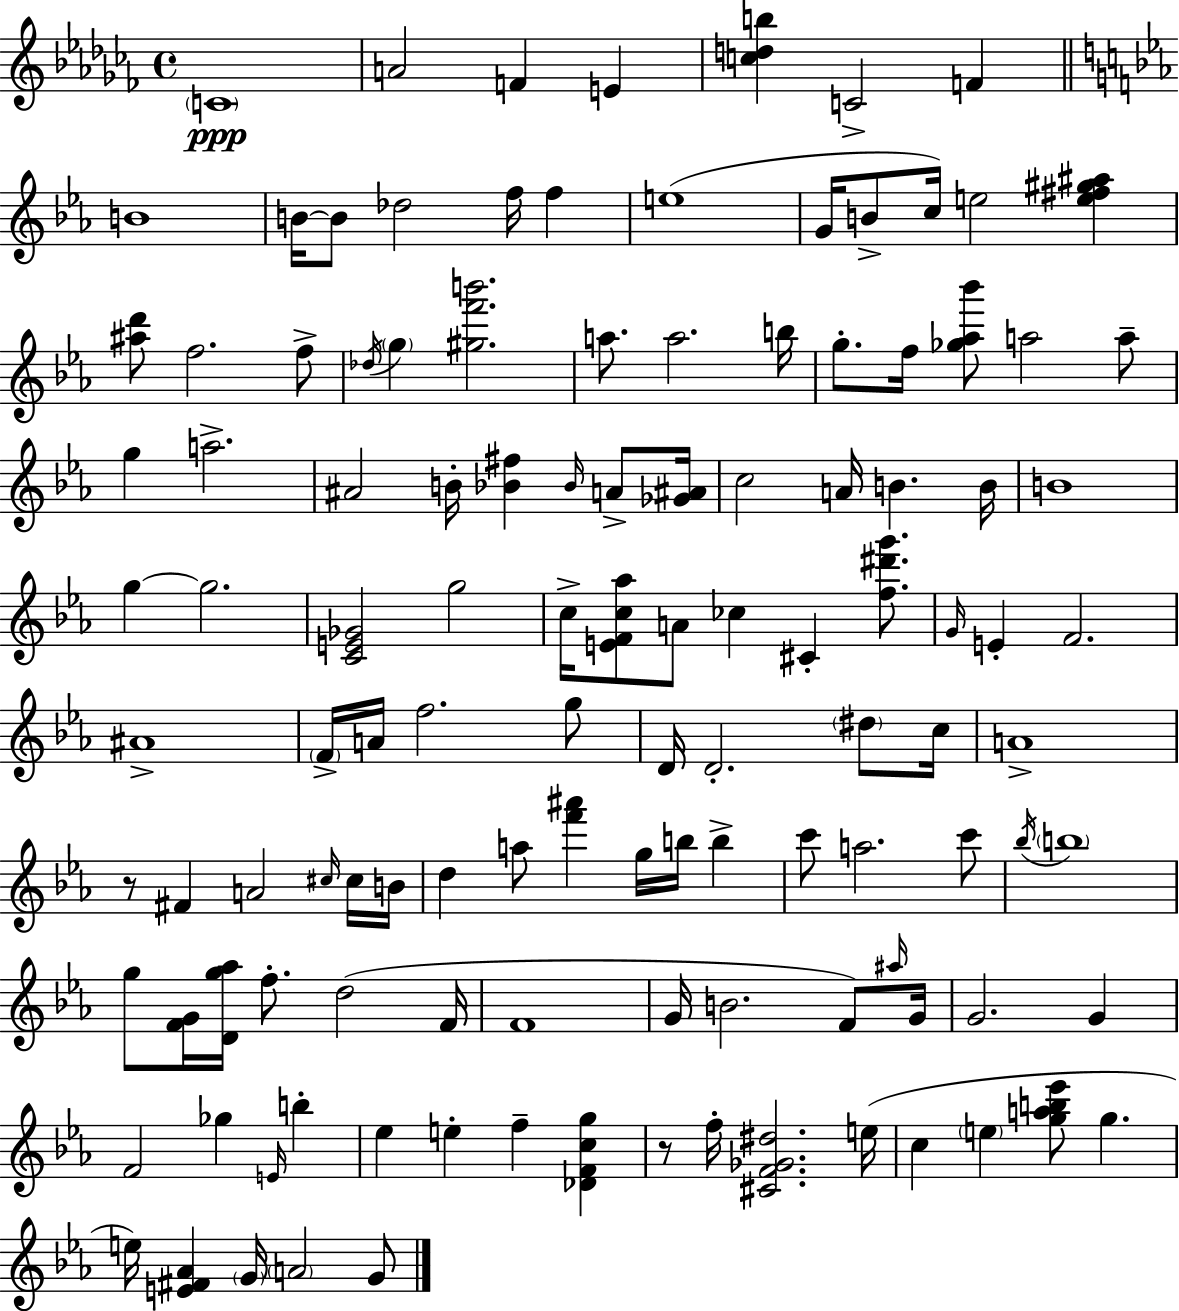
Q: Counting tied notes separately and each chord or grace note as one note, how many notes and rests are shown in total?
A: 121